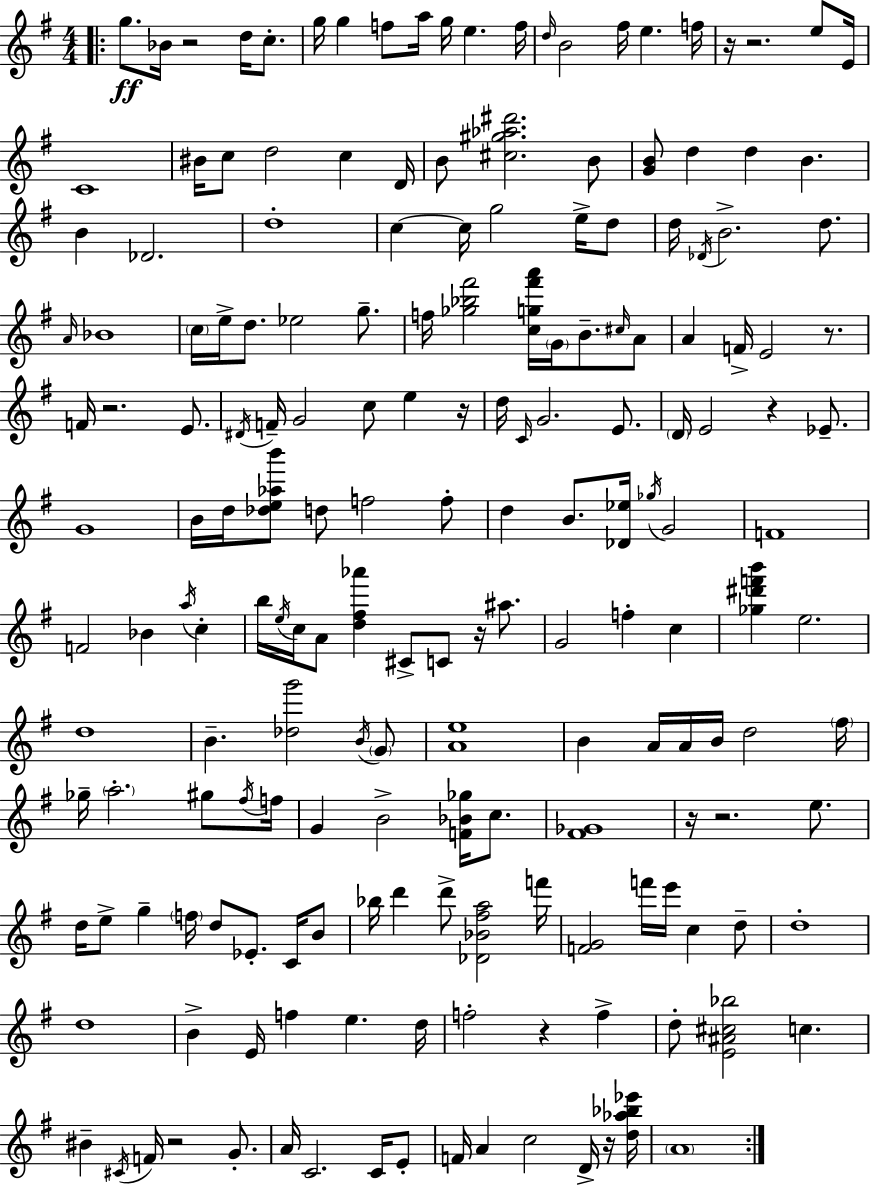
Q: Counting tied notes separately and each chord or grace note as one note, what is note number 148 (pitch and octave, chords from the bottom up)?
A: B4